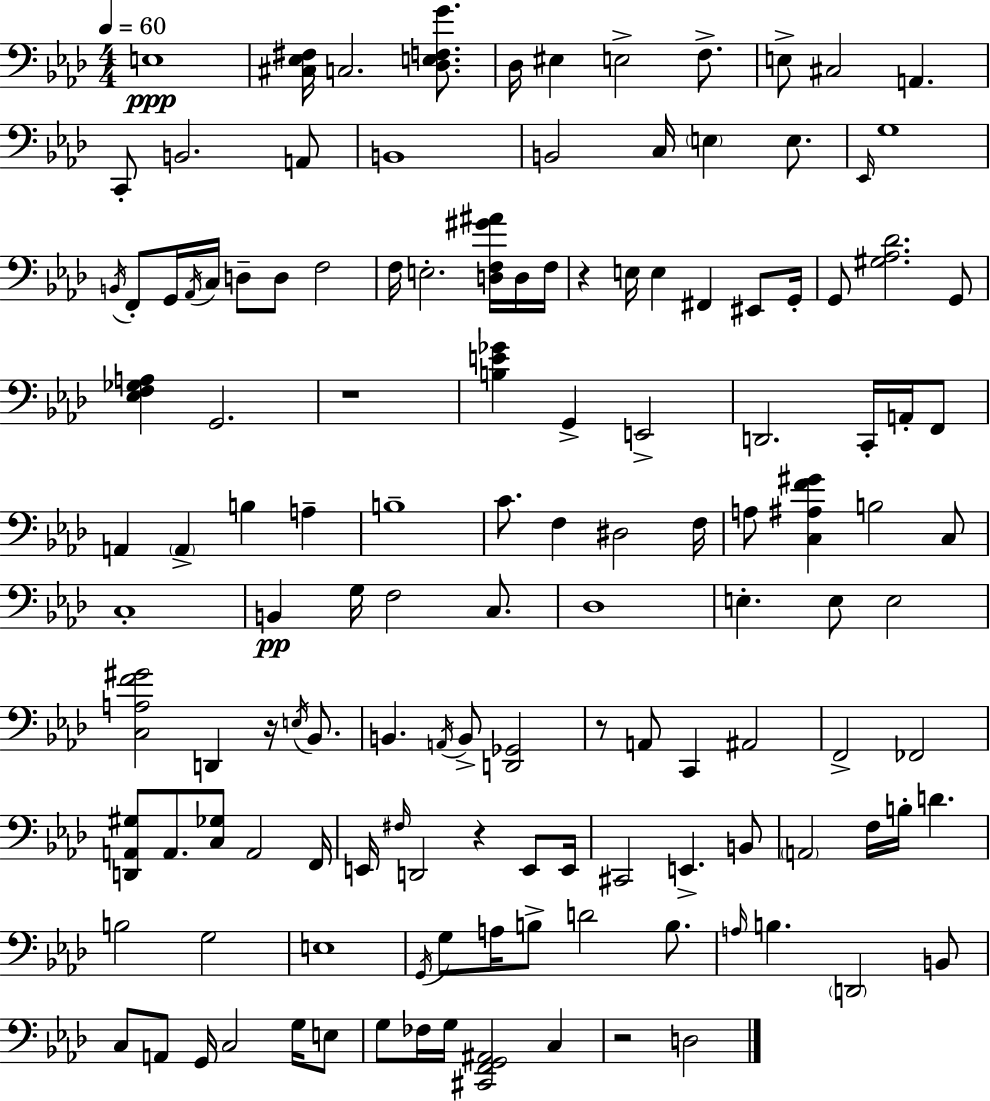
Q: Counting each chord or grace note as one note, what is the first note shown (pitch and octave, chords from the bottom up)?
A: E3